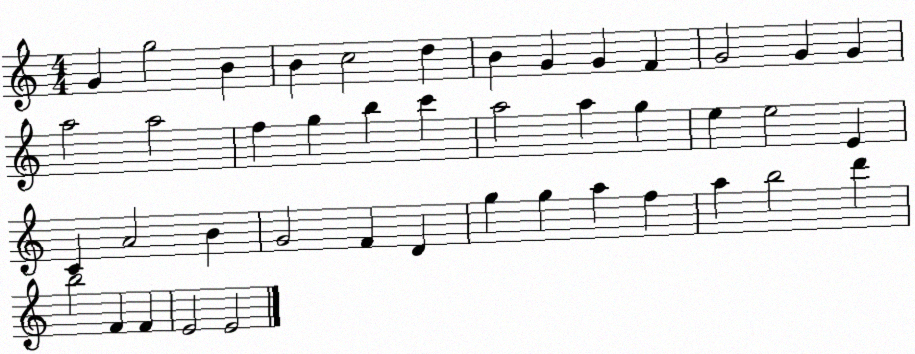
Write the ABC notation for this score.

X:1
T:
M:4/4
L:1/8
K:C
G2 g4 B2 | B2 c4 d2 | B2 G2 G2 F2 | G4 G2 G2 |
a4 a4 | f2 g2 b2 c'2 | a4 a2 g2 | e2 e4 E2 |
C2 A4 B2 | G4 F2 D2 | g2 g2 a2 f2 | a2 b4 d'2 |
b4 F2 F2 | E4 E4 |]